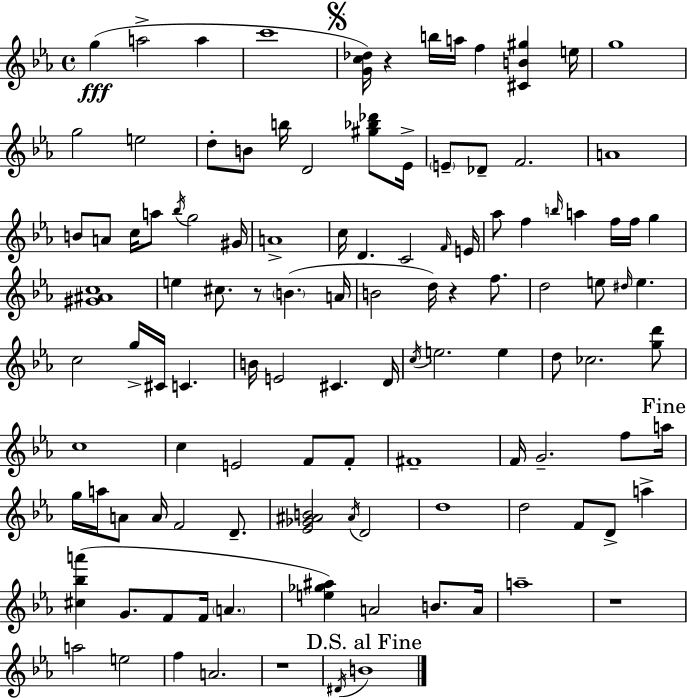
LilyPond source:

{
  \clef treble
  \time 4/4
  \defaultTimeSignature
  \key ees \major
  g''4(\fff a''2-> a''4 | c'''1 | \mark \markup { \musicglyph "scripts.segno" } <g' c'' des''>16) r4 b''16 a''16 f''4 <cis' b' gis''>4 e''16 | g''1 | \break g''2 e''2 | d''8-. b'8 b''16 d'2 <gis'' bes'' des'''>8 ees'16-> | \parenthesize e'8-- des'8-- f'2. | a'1 | \break b'8 a'8 c''16 a''8 \acciaccatura { bes''16 } g''2 gis'16 | a'1-> | c''16 d'4. c'2 \grace { f'16 } e'16 | aes''8 f''4 \grace { b''16 } a''4 f''16 f''16 g''4 | \break <gis' ais' c''>1 | e''4 cis''8. r8 \parenthesize b'4.( a'16 | b'2 d''16) r4 f''8. | d''2 e''8 \grace { dis''16 } e''4. | \break c''2 g''16-> cis'16 c'4. | b'16 e'2 cis'4. d'16 | \acciaccatura { c''16 } e''2. e''4 | d''8 ces''2. <g'' d'''>8 | \break c''1 | c''4 e'2 f'8 f'8-. | fis'1-- | f'16 g'2.-- f''8 a''16 | \break \once \override Score.RehearsalMark.break-visibility = #begin-of-line-invisible \once \override Score.RehearsalMark.self-alignment-X = #RIGHT \mark "Fine" g''16 a''16 a'8 a'16 f'2 d'8.-- | <ees' ges' ais' b'>2 \acciaccatura { ais'16 } d'2 | d''1 | d''2 f'8 d'8-> a''4-> | \break <cis'' bes'' a'''>4( g'8. f'8 f'16 \parenthesize a'4. | <e'' ges'' ais''>4) a'2 b'8. a'16 | a''1-- | r1 | \break a''2 e''2 | f''4 a'2. | r1 | \acciaccatura { dis'16 } b'1 | \break \once \override Score.RehearsalMark.break-visibility = #begin-of-line-invisible \once \override Score.RehearsalMark.self-alignment-X = #RIGHT \mark "D.S. al Fine" \bar "|."
}